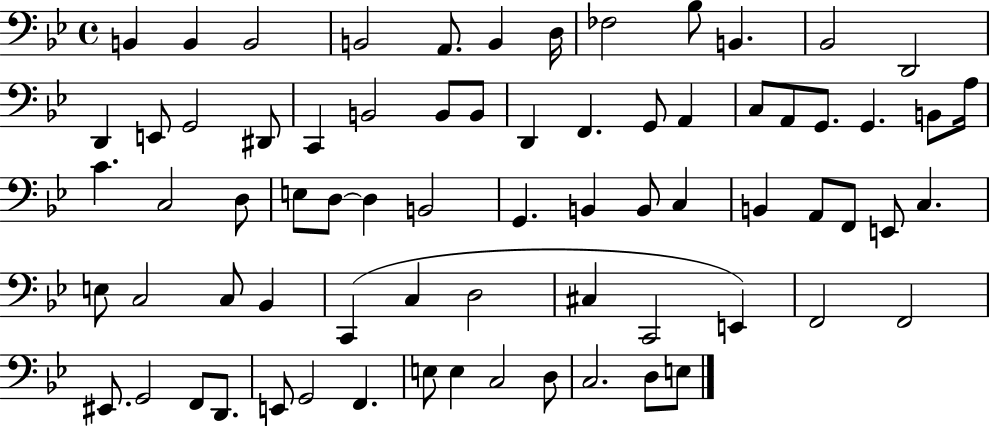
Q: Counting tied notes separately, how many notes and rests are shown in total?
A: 72